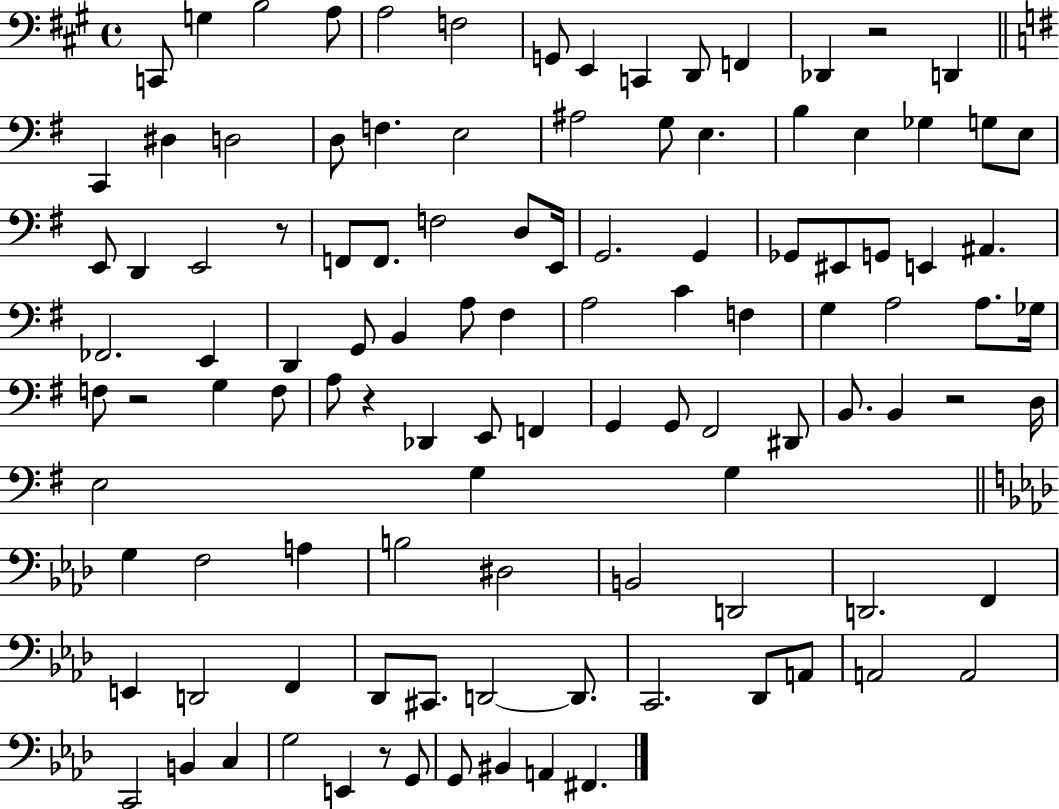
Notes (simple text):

C2/e G3/q B3/h A3/e A3/h F3/h G2/e E2/q C2/q D2/e F2/q Db2/q R/h D2/q C2/q D#3/q D3/h D3/e F3/q. E3/h A#3/h G3/e E3/q. B3/q E3/q Gb3/q G3/e E3/e E2/e D2/q E2/h R/e F2/e F2/e. F3/h D3/e E2/s G2/h. G2/q Gb2/e E#2/e G2/e E2/q A#2/q. Fb2/h. E2/q D2/q G2/e B2/q A3/e F#3/q A3/h C4/q F3/q G3/q A3/h A3/e. Gb3/s F3/e R/h G3/q F3/e A3/e R/q Db2/q E2/e F2/q G2/q G2/e F#2/h D#2/e B2/e. B2/q R/h D3/s E3/h G3/q G3/q G3/q F3/h A3/q B3/h D#3/h B2/h D2/h D2/h. F2/q E2/q D2/h F2/q Db2/e C#2/e. D2/h D2/e. C2/h. Db2/e A2/e A2/h A2/h C2/h B2/q C3/q G3/h E2/q R/e G2/e G2/e B#2/q A2/q F#2/q.